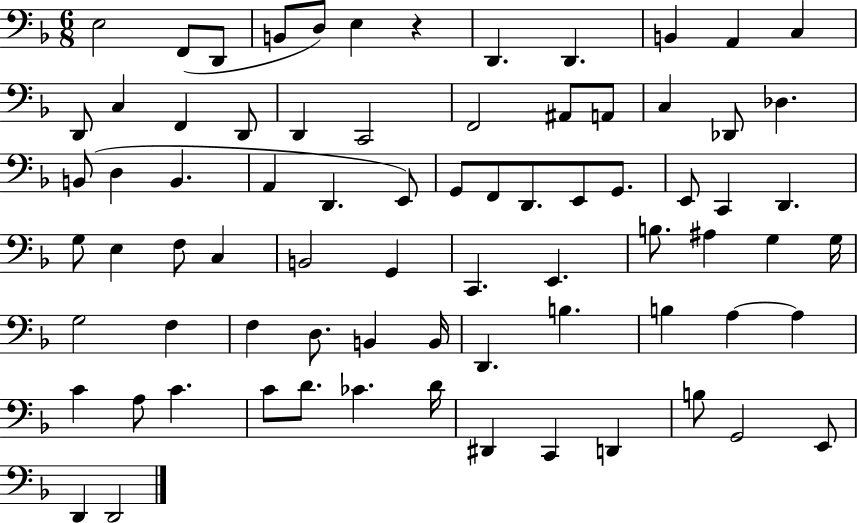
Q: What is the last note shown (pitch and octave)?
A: D2